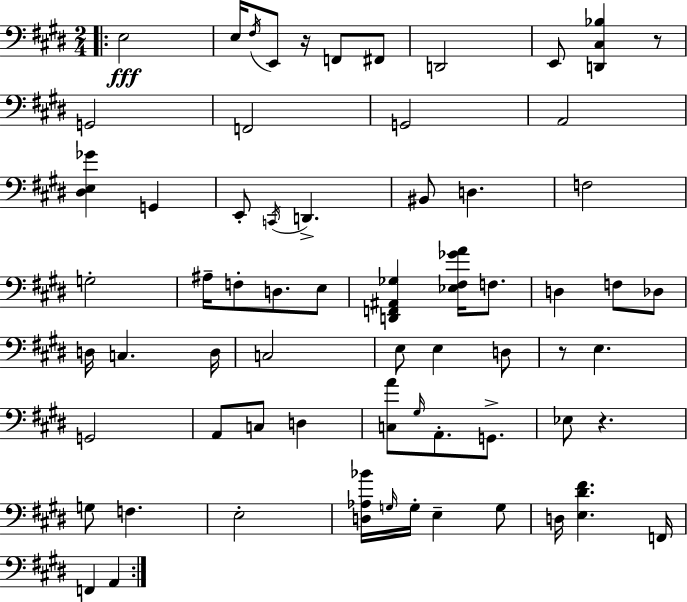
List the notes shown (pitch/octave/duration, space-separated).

E3/h E3/s {F#3/s} E2/e R/s F2/e F#2/e D2/h E2/e [D2,C#3,Bb3]/q R/e G2/h F2/h G2/h A2/h [D#3,E3,Gb4]/q G2/q E2/e {C2/s} D2/q. B#2/e D3/q. F3/h G3/h A#3/s F3/e D3/e. E3/e [D2,F2,A#2,Gb3]/q [Eb3,F#3,Gb4,A4]/s F3/e. D3/q F3/e Db3/e D3/s C3/q. D3/s C3/h E3/e E3/q D3/e R/e E3/q. G2/h A2/e C3/e D3/q [C3,A4]/e {G#3/s} A2/e. G2/e. Eb3/e R/q. G3/e F3/q. E3/h [D3,Ab3,Bb4]/s {G3/s} G3/s E3/q G3/e D3/s [E3,D#4,F#4]/q. F2/s F2/q A2/q